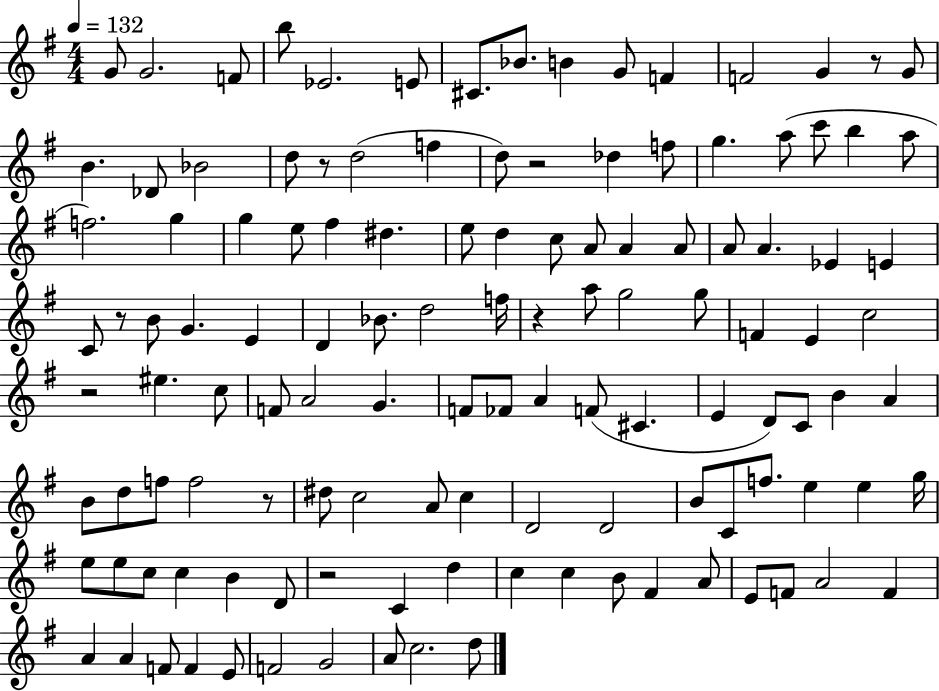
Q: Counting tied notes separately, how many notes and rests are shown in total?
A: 124